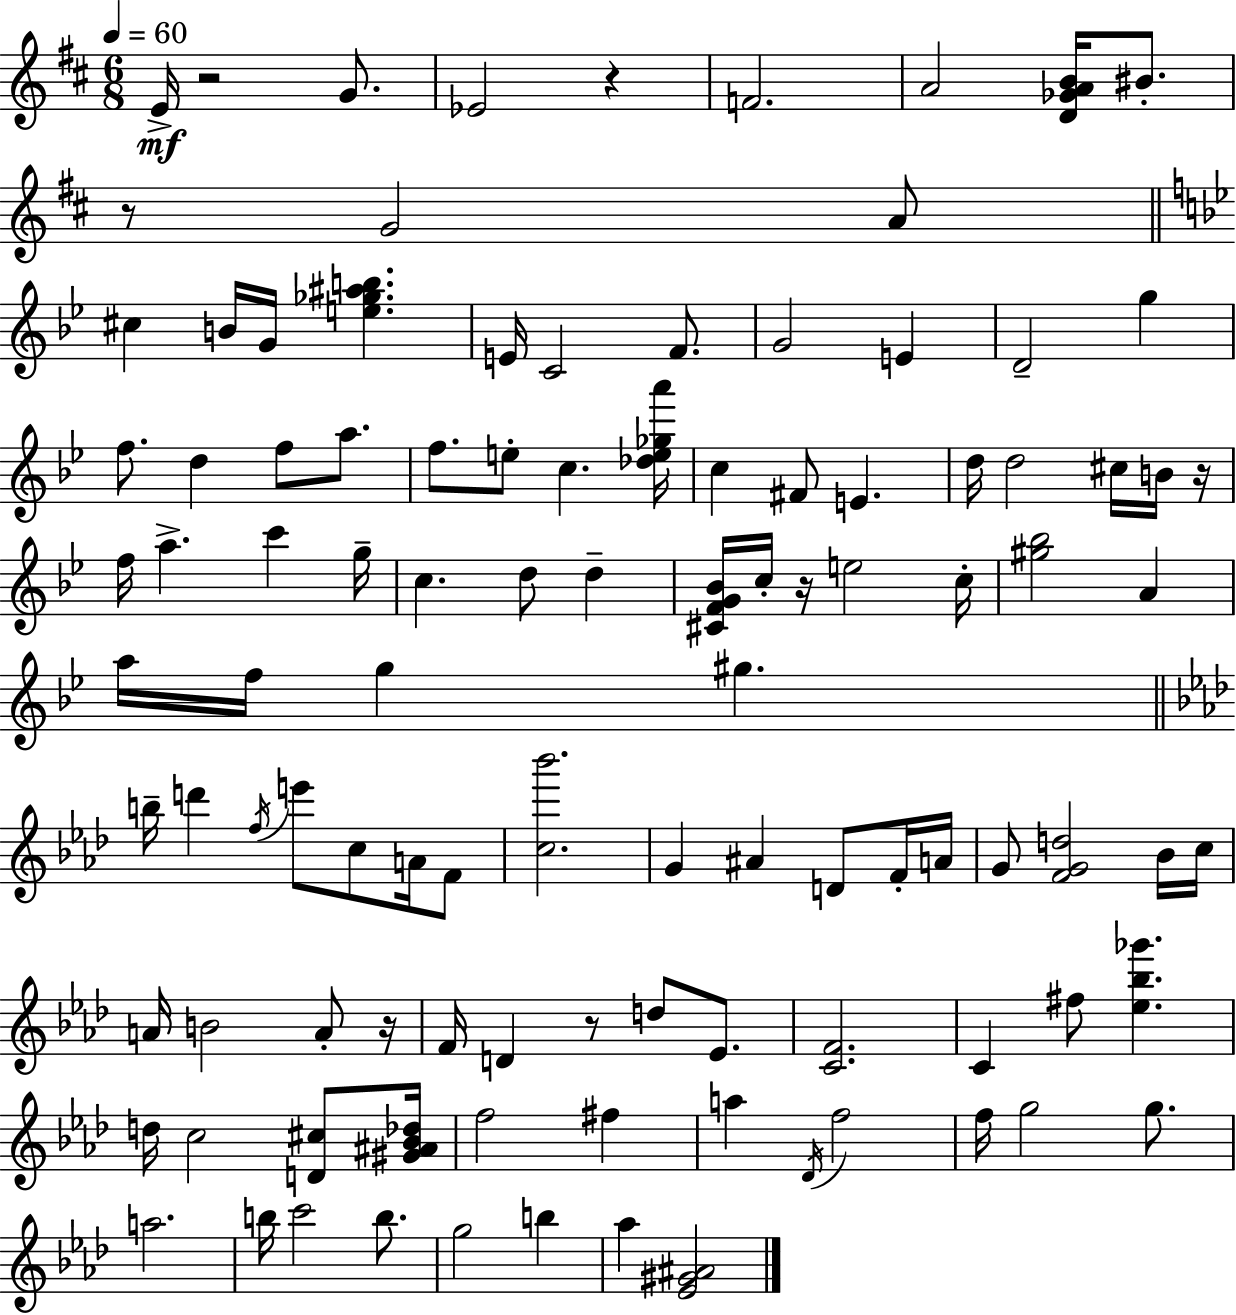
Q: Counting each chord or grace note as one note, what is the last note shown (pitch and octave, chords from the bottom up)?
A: [Eb4,G#4,A#4]